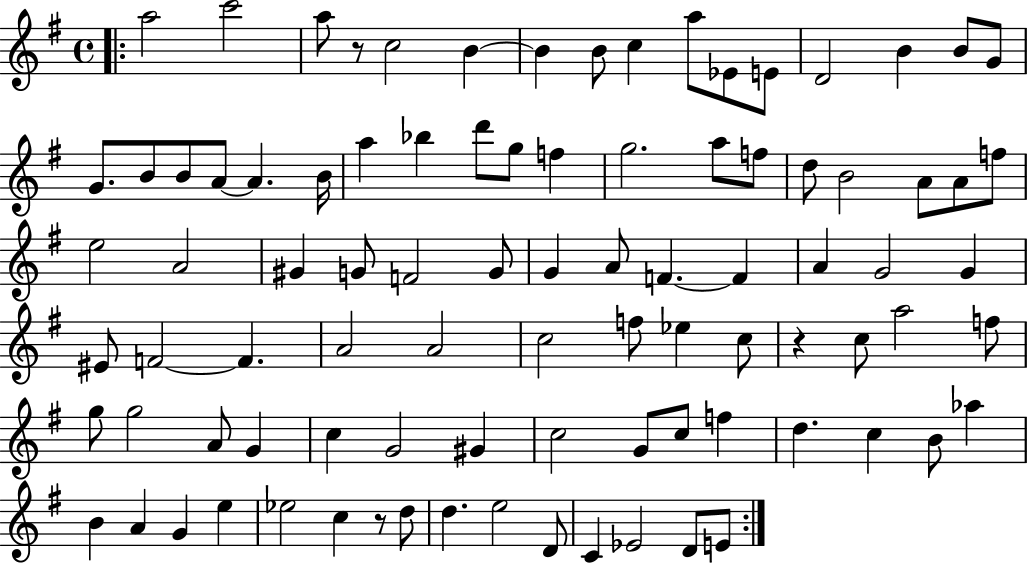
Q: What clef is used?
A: treble